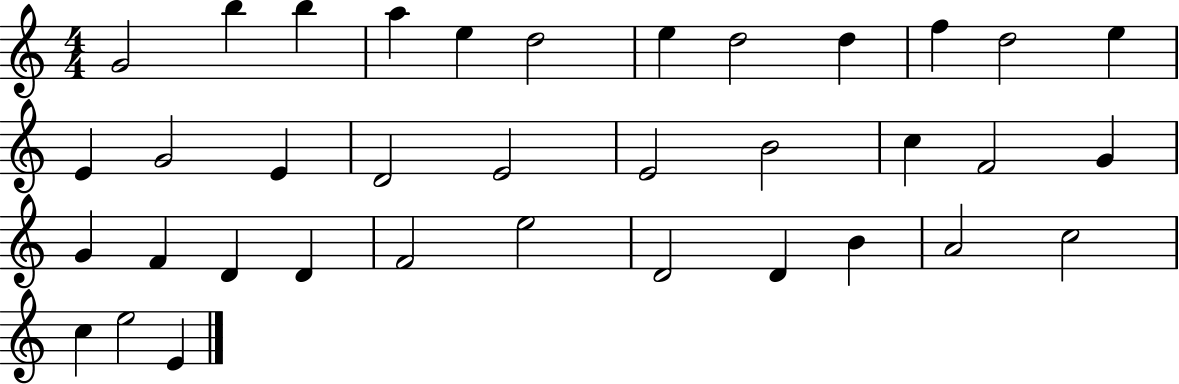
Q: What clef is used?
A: treble